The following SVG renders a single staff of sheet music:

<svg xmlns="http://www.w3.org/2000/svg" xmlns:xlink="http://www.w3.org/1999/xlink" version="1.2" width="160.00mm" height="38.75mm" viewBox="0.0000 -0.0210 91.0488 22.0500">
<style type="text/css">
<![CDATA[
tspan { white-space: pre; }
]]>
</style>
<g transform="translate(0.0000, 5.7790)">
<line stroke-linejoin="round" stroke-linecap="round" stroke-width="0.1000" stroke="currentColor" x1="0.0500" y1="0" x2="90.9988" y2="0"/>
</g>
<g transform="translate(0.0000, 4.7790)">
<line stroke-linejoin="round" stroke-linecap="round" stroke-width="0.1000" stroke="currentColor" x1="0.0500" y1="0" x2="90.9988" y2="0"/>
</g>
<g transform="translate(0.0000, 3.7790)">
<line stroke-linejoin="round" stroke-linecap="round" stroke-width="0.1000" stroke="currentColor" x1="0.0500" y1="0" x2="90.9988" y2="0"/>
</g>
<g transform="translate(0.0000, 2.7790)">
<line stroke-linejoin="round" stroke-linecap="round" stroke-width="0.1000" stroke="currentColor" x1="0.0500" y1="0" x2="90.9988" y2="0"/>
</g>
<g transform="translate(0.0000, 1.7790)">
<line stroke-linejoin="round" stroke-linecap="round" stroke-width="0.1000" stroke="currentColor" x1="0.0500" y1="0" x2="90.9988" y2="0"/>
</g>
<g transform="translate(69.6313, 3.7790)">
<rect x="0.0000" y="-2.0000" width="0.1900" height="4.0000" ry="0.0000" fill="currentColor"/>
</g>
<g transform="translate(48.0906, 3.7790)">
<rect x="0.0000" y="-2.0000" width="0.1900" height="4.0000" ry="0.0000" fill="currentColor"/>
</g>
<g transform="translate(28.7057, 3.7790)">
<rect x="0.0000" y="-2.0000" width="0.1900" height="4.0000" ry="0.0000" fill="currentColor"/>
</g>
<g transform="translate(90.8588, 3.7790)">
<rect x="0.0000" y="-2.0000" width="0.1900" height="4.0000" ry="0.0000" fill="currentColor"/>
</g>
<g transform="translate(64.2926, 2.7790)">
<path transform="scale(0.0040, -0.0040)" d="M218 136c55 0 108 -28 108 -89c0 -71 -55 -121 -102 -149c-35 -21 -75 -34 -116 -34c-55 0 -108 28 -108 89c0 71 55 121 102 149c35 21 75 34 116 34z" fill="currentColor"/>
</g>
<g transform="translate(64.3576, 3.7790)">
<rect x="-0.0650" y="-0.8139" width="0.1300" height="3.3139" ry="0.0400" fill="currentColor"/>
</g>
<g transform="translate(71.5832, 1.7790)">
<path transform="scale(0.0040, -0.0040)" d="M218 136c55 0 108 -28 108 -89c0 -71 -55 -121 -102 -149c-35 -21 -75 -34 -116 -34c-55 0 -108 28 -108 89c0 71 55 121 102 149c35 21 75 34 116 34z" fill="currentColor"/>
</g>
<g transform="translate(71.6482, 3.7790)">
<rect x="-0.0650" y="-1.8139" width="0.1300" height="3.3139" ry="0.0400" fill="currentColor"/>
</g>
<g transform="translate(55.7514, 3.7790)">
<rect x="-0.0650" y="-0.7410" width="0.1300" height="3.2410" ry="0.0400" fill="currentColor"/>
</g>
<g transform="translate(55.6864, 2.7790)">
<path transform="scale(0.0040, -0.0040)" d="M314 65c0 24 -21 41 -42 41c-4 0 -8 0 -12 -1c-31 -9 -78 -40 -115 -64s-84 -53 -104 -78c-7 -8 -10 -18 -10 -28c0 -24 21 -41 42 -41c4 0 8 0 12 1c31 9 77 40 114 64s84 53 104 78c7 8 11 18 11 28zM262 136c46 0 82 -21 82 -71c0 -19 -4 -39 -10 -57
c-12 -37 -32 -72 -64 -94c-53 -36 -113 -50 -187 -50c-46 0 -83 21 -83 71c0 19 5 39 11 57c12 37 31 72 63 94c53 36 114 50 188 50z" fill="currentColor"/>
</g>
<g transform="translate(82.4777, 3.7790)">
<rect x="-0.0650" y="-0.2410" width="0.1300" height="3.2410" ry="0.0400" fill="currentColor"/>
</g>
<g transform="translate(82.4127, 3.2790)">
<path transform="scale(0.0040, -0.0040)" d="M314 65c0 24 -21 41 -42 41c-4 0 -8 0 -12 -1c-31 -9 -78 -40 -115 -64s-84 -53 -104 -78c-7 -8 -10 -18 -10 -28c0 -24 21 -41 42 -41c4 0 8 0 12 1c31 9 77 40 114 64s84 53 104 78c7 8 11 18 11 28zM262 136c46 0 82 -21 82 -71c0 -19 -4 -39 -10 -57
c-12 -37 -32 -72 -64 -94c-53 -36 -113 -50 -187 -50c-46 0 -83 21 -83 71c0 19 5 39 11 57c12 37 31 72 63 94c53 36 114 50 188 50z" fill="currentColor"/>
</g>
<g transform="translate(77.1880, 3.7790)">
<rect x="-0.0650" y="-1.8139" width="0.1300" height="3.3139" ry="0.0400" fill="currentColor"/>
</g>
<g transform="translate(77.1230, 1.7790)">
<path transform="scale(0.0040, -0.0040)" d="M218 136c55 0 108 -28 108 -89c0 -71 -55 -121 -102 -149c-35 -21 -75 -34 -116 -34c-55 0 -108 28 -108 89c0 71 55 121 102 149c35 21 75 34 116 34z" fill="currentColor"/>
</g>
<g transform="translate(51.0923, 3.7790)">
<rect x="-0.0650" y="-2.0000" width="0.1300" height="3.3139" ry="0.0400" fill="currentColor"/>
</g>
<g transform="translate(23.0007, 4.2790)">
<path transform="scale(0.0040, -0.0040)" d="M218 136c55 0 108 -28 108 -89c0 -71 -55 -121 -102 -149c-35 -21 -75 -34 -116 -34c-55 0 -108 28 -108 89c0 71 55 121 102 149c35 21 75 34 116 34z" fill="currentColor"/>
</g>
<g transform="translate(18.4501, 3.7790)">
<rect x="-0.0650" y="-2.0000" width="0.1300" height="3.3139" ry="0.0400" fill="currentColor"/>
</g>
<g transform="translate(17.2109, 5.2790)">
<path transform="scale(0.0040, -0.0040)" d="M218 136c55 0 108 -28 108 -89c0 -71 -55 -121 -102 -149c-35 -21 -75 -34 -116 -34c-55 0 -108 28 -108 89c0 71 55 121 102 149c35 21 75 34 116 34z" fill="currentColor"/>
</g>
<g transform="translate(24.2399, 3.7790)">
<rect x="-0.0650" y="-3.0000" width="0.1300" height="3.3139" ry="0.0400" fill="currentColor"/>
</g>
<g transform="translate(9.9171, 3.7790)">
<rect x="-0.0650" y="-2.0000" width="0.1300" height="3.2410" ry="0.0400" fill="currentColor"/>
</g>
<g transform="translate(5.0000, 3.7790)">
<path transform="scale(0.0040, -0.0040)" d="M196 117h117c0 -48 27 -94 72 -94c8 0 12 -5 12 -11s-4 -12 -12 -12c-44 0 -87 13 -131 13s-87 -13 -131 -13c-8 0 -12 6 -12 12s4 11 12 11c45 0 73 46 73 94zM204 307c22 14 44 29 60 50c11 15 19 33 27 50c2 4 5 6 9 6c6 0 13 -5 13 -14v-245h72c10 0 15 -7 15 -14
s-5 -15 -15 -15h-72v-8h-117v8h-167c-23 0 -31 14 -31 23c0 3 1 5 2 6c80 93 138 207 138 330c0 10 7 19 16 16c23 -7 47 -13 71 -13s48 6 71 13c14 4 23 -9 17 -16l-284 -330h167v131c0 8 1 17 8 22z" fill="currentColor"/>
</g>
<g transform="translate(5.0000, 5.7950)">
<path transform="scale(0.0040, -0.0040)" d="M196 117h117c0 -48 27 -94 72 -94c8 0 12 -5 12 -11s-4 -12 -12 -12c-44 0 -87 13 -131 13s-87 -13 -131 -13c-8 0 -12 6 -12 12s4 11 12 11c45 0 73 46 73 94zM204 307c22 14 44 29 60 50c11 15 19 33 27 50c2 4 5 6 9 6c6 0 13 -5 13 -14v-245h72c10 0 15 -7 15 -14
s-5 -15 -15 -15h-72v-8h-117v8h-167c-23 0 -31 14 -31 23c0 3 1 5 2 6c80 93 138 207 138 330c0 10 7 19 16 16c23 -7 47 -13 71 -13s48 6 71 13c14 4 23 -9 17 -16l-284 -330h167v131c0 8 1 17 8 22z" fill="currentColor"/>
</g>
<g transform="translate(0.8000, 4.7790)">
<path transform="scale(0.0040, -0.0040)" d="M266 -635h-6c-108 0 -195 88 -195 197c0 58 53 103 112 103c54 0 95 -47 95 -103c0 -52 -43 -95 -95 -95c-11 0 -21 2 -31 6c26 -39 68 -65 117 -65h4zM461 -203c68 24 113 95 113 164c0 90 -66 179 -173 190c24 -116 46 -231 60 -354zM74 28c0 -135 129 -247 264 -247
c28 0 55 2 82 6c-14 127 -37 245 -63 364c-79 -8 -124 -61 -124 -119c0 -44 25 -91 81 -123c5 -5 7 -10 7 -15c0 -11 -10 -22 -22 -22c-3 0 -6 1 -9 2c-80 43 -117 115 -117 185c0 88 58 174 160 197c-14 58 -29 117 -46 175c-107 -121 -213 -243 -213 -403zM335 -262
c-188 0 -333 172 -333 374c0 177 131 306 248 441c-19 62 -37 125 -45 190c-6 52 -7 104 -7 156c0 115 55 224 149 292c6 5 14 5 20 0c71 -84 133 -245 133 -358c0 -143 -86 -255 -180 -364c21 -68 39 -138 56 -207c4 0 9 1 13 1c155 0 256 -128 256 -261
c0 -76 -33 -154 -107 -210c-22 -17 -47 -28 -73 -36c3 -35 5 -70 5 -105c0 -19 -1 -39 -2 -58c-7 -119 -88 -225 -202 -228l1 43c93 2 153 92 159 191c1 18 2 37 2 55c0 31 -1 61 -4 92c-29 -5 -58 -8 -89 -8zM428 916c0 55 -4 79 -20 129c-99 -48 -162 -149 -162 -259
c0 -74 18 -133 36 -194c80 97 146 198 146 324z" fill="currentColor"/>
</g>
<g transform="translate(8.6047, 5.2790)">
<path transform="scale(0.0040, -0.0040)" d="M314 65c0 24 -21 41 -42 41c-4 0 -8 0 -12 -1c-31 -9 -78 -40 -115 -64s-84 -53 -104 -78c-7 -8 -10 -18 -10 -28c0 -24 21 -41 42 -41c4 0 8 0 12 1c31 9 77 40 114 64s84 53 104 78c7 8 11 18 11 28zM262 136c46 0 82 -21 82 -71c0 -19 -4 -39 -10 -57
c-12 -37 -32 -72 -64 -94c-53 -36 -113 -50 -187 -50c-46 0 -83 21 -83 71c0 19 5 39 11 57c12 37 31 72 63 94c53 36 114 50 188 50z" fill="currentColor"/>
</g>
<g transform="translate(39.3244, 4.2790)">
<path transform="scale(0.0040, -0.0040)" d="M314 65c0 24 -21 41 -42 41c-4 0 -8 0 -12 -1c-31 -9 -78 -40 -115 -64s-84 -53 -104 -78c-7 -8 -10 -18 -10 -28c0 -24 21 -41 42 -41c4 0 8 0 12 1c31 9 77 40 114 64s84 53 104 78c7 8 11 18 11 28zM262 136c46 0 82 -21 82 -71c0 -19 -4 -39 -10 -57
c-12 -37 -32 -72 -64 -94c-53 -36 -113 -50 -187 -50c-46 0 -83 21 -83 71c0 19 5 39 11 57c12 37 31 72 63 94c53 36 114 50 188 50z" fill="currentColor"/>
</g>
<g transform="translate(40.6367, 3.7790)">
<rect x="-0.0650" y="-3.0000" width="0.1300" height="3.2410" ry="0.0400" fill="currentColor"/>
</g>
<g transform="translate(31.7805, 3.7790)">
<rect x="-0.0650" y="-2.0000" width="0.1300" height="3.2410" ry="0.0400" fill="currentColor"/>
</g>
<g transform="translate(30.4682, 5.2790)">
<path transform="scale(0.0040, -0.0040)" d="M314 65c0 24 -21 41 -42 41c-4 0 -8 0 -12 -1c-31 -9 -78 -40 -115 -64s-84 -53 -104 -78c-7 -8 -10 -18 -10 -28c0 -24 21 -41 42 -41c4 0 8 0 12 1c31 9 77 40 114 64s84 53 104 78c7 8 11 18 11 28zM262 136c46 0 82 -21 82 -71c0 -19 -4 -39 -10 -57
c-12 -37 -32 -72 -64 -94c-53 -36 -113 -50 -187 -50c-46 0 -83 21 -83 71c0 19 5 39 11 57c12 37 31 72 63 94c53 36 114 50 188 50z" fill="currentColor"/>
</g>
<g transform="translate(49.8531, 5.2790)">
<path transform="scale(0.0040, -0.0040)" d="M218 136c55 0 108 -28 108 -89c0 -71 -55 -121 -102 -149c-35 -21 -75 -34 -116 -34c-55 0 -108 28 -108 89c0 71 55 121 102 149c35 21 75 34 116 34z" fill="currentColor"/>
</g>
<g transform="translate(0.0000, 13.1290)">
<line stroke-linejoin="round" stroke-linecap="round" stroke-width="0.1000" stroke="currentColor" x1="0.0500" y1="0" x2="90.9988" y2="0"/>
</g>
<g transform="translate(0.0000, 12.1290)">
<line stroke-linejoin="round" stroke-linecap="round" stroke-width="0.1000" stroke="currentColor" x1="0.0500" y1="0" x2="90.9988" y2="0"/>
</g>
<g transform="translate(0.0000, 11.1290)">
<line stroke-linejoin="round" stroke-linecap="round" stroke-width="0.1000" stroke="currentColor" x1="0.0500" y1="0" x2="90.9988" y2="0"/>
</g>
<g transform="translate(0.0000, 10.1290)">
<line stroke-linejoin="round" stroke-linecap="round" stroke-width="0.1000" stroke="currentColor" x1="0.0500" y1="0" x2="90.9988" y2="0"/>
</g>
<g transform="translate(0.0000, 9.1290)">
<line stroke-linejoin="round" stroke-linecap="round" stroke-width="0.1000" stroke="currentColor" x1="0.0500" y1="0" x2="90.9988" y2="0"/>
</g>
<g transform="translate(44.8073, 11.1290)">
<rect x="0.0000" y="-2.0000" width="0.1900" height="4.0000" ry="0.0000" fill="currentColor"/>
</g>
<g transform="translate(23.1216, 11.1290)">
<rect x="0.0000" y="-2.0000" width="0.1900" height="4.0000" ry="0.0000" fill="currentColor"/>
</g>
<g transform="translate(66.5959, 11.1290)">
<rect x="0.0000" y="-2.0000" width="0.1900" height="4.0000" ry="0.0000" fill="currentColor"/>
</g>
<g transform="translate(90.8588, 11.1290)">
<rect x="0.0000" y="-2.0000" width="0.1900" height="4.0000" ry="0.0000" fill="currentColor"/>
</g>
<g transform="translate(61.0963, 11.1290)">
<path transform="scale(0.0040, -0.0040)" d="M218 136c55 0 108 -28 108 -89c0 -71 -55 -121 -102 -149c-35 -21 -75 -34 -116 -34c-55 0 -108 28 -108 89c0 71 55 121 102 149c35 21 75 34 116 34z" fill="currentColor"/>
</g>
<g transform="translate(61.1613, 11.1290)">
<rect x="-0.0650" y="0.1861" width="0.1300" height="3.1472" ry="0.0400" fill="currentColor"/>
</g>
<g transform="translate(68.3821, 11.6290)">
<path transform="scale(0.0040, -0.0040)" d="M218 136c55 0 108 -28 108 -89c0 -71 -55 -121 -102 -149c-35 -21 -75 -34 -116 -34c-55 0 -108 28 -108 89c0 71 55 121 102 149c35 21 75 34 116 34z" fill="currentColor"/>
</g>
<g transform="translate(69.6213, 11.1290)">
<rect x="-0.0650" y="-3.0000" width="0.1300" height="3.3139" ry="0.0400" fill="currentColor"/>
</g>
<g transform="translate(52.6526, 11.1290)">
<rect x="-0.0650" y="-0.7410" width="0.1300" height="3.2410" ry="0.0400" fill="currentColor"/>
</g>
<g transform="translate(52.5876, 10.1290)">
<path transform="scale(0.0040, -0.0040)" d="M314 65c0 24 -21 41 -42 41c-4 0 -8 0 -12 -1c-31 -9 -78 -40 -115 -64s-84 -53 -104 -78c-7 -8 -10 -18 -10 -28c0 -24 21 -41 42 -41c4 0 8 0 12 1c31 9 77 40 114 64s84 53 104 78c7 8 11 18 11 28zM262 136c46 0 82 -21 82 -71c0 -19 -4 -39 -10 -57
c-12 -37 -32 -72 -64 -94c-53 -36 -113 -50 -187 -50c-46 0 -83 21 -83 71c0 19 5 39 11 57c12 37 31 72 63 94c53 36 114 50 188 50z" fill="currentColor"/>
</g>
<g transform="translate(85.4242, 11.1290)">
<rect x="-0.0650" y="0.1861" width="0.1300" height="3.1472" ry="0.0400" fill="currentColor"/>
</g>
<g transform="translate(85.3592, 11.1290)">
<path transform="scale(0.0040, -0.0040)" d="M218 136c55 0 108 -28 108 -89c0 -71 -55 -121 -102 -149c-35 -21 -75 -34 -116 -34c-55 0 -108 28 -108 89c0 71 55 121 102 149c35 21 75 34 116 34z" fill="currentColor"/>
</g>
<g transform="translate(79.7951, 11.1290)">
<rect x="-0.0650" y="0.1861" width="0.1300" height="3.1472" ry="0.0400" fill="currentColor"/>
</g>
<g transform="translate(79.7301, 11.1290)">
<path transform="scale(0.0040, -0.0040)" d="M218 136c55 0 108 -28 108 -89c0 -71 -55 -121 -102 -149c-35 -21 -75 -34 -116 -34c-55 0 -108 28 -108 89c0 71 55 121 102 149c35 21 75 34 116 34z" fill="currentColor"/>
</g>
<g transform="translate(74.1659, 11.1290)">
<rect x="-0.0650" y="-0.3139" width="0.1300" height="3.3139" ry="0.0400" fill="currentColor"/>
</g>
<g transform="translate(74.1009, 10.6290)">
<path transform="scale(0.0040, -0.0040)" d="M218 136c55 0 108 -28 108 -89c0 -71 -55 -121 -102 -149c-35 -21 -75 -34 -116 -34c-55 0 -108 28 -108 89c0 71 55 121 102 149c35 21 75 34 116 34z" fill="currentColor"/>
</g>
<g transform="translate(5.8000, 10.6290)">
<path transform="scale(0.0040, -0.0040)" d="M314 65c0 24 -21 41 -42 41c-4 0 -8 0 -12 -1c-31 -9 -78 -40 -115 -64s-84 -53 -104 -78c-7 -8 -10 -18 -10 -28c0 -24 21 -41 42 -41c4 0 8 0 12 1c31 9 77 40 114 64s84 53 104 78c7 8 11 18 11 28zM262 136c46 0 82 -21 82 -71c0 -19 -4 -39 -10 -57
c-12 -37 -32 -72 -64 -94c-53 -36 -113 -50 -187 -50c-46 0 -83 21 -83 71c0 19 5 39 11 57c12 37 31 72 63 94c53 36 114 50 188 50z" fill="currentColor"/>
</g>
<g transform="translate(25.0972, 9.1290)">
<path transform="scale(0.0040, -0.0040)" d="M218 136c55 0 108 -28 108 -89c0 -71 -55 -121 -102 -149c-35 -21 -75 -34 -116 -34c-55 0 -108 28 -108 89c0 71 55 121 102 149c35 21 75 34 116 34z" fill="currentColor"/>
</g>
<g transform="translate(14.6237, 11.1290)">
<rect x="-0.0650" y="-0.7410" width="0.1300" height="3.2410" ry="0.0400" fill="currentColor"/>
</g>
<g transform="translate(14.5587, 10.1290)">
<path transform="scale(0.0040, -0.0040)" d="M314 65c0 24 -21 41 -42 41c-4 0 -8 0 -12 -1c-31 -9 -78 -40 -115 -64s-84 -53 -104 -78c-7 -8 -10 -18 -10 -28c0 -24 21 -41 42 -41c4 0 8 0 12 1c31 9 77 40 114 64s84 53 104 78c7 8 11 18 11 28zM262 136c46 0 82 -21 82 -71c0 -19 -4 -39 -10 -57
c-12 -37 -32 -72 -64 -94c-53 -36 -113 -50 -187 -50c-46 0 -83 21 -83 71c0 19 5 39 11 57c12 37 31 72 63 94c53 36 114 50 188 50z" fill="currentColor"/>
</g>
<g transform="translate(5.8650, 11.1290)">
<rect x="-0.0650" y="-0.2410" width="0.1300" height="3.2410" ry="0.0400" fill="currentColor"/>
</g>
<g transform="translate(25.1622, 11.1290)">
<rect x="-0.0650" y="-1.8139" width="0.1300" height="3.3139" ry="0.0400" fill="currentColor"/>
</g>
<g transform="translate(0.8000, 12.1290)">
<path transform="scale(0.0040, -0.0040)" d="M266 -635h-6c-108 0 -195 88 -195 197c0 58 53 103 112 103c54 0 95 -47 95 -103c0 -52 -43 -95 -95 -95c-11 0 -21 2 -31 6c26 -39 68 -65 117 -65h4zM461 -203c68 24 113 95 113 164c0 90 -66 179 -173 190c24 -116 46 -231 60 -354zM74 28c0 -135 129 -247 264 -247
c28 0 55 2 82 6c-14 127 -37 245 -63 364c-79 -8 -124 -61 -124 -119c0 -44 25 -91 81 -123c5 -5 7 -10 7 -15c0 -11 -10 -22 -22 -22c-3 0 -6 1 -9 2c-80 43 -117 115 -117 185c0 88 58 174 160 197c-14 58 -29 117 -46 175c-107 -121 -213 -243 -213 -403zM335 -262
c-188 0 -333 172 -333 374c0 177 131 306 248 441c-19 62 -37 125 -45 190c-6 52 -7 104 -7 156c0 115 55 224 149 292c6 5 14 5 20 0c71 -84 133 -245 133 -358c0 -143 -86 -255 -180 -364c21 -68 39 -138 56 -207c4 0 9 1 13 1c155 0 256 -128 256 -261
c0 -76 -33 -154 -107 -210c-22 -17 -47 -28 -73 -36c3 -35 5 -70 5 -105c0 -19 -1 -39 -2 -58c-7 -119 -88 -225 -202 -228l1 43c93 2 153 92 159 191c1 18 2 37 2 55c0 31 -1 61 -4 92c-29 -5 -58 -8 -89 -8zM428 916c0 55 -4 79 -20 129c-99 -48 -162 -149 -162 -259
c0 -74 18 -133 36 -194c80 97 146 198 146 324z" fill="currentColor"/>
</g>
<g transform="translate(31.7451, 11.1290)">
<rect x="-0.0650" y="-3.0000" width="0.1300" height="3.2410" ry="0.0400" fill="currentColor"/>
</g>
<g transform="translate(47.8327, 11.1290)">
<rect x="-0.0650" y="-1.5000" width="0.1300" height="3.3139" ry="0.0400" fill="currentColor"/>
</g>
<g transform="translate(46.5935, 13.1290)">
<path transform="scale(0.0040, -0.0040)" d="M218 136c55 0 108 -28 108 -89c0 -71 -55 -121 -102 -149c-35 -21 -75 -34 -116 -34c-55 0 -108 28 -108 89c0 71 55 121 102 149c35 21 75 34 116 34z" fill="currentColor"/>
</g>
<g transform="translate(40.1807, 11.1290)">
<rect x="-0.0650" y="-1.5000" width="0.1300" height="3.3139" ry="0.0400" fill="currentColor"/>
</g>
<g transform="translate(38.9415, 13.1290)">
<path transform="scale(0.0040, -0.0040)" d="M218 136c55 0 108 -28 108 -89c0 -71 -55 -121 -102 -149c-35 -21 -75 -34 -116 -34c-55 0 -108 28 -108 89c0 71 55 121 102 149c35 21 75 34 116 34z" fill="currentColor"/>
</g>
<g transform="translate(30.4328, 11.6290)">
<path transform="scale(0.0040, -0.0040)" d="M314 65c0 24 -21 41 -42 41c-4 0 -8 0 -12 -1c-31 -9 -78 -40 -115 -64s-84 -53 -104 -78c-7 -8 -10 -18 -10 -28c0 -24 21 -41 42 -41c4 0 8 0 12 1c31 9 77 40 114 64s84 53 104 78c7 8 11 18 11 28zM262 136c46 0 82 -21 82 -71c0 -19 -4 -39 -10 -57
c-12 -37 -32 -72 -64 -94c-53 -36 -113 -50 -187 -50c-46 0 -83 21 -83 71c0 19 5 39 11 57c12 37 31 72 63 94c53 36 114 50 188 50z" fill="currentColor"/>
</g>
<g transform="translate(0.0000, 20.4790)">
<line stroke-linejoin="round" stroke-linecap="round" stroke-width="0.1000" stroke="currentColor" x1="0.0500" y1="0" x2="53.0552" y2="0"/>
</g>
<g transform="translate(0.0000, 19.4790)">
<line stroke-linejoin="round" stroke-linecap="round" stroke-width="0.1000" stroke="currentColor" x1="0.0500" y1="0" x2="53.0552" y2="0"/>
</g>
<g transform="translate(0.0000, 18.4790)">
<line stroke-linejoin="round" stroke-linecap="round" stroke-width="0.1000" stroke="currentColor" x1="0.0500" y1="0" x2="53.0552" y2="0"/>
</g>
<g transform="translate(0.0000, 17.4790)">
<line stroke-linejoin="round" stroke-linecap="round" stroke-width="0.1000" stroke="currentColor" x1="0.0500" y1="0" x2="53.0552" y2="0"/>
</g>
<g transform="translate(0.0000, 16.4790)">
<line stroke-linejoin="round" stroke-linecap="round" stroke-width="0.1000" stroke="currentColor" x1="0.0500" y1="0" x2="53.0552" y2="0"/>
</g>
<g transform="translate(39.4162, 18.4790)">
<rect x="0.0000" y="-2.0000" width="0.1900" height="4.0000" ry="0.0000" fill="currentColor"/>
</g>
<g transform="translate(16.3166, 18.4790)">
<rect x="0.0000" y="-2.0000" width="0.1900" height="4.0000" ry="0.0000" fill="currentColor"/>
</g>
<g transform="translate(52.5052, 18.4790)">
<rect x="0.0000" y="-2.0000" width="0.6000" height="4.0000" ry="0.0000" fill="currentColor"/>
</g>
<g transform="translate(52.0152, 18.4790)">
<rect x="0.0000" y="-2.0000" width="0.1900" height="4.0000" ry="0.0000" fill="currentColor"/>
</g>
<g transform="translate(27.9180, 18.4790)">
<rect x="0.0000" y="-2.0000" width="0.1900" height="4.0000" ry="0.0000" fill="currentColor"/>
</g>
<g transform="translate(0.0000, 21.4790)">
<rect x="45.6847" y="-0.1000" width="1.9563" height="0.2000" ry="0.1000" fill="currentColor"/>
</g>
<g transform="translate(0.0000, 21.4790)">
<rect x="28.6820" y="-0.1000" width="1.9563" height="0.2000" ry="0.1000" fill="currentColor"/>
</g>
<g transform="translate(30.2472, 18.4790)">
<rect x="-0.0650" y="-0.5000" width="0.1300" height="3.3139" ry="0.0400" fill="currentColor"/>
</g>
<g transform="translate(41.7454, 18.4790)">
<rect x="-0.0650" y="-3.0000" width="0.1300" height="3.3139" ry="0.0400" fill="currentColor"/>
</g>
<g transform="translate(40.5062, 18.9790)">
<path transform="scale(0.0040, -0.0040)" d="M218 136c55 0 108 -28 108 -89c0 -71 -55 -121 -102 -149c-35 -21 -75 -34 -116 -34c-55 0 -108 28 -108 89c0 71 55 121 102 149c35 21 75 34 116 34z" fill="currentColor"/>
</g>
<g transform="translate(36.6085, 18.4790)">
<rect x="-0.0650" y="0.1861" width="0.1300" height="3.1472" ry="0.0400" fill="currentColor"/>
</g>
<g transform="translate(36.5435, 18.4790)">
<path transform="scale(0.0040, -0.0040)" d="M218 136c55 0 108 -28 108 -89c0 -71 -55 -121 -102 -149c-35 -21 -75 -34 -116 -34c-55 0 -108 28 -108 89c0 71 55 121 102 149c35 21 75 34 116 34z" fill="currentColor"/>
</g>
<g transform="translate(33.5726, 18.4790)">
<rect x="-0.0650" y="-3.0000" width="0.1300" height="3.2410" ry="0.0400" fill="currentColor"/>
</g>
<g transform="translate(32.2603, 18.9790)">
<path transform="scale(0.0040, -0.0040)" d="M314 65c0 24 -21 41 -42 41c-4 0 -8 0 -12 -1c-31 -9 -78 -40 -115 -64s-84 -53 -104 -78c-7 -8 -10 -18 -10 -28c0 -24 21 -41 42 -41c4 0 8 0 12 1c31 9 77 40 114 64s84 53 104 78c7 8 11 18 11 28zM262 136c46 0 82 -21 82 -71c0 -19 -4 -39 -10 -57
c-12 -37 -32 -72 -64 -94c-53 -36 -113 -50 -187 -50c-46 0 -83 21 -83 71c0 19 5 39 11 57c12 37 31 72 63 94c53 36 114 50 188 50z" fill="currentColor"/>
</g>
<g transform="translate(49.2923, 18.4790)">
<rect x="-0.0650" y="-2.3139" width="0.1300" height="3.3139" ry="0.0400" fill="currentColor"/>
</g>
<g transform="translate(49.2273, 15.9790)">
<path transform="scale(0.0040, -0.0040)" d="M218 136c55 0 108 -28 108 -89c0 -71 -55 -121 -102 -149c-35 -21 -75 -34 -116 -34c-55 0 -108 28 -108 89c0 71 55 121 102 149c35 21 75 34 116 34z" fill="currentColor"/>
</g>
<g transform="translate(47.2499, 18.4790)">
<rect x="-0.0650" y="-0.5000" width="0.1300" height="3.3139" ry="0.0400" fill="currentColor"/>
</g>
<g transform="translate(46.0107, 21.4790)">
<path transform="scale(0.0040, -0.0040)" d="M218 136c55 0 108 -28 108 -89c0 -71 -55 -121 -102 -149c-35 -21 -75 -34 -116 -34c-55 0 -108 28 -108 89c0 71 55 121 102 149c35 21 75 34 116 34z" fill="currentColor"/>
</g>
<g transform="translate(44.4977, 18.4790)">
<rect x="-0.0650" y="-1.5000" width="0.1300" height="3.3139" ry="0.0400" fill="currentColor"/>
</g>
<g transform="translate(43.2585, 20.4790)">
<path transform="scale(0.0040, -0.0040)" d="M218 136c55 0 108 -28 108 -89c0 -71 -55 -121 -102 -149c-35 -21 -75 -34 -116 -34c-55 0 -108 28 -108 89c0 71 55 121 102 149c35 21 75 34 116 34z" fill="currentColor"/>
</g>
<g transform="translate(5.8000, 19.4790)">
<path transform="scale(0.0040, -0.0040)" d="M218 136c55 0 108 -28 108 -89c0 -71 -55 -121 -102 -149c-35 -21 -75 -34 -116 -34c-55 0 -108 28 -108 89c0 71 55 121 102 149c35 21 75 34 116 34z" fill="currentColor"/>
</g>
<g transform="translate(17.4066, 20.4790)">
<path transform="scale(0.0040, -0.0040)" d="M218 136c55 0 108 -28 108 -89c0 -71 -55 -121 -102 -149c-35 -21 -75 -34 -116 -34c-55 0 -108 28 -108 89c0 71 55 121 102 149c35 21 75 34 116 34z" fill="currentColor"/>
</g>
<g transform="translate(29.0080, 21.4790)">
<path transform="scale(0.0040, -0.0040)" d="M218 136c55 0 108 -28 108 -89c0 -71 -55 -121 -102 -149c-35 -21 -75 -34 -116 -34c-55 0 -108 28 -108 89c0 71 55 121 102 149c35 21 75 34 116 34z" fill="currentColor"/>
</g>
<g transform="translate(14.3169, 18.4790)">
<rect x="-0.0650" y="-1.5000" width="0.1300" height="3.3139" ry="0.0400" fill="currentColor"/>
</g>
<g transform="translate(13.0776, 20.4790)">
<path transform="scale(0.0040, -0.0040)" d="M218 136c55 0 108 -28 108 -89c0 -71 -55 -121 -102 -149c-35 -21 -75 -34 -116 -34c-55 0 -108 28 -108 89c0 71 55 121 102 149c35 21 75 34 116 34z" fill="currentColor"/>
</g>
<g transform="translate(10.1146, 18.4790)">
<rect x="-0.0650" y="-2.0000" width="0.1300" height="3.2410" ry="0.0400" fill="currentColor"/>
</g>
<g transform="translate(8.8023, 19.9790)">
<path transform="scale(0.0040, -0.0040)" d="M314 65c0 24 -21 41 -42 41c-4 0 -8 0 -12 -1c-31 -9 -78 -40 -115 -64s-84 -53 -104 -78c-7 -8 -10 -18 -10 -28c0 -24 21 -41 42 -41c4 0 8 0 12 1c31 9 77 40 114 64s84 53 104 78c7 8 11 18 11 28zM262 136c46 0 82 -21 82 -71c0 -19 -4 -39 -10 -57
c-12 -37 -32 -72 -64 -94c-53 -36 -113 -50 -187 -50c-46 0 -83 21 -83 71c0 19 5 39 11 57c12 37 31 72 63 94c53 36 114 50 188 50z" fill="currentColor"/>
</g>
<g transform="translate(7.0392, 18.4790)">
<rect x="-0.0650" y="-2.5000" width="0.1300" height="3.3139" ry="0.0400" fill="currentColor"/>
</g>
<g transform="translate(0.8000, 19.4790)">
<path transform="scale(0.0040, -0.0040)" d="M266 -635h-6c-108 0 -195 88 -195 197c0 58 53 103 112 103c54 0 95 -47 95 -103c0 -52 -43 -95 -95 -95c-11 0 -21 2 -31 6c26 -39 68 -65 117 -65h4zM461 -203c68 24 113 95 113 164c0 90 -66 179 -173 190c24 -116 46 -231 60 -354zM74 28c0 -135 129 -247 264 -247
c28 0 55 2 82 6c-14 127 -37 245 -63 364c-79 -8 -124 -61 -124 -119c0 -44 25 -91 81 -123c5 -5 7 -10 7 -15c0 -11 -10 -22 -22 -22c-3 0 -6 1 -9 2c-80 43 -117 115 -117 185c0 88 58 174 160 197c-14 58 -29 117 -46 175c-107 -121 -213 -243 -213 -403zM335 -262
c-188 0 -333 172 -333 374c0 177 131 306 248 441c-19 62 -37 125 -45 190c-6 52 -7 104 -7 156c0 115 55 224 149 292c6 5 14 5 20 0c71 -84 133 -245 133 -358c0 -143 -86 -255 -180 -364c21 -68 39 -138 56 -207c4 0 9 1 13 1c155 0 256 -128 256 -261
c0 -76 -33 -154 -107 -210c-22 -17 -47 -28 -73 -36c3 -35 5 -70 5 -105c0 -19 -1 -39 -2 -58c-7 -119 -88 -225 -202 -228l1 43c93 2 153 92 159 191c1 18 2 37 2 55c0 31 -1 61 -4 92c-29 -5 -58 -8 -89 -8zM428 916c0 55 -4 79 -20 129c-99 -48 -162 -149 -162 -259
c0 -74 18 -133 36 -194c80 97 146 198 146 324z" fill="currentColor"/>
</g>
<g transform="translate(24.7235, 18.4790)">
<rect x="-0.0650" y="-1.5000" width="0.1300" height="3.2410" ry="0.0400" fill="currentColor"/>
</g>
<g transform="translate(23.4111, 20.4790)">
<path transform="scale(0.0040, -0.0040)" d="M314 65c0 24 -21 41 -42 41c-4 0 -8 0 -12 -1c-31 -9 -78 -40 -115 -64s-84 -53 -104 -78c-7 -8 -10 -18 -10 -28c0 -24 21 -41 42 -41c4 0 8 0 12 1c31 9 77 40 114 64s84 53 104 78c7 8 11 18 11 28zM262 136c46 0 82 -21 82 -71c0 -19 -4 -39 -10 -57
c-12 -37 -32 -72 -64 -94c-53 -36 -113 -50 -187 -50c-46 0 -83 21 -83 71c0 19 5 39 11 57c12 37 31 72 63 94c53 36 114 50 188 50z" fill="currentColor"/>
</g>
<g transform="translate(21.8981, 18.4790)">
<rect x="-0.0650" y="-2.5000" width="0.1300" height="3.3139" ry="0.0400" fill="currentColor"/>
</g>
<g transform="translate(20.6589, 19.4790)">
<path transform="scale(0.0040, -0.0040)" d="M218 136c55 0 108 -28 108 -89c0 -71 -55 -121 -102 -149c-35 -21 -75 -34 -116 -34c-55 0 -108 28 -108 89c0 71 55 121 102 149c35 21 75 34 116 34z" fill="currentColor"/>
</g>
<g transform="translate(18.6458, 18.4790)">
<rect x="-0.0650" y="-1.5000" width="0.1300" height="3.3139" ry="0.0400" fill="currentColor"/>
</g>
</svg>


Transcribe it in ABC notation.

X:1
T:
M:4/4
L:1/8
K:C
F4 F2 A2 | F4 A4 | F2 d4 d2 | f2 f2 c4 |
c4 d4 | f2 A4 E2 | E2 d4 B2 | A2 c2 B2 B2 |
G2 F4 E2 | E2 G2 E4 | C2 A4 B2 | A2 E2 C2 g2 |]